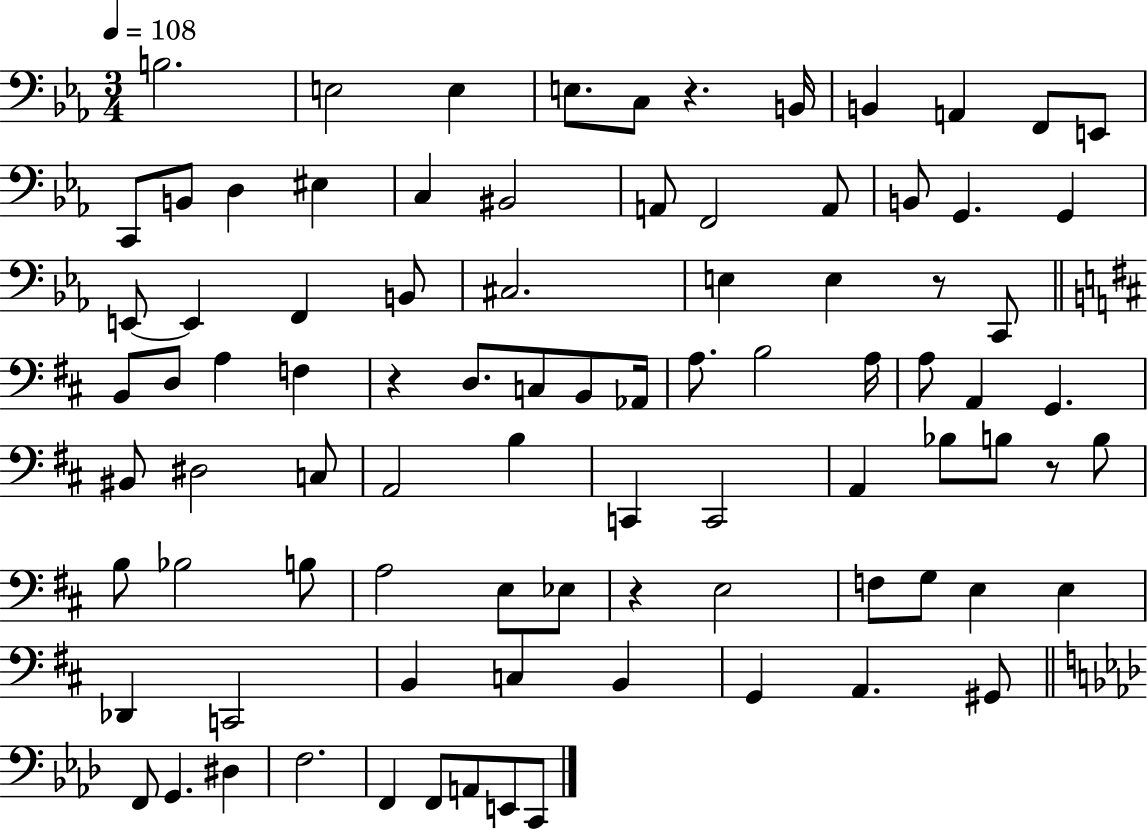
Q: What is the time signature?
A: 3/4